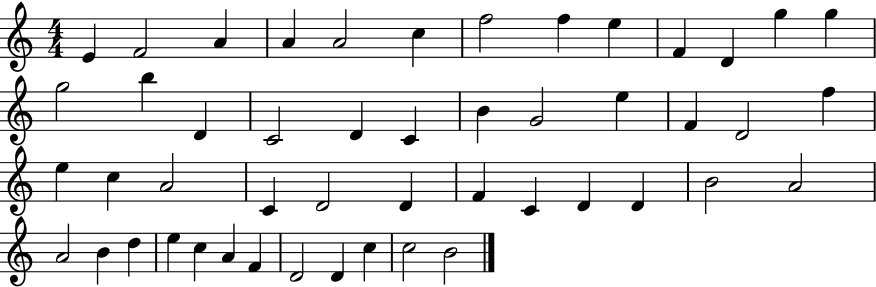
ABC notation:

X:1
T:
M:4/4
L:1/8
K:C
E2 F4 A2 | A2 A4 c2 | f4 f2 e2 | F2 D2 g2 g2 |
g4 b2 D2 | C4 D2 C2 | B2 G4 e2 | F2 D4 f2 |
e2 c2 A4 | C2 D4 D2 | F2 C2 D2 D2 | B4 A4 |
A4 B2 d2 | e2 c2 A2 F2 | D4 D2 c2 | c4 B4 |]